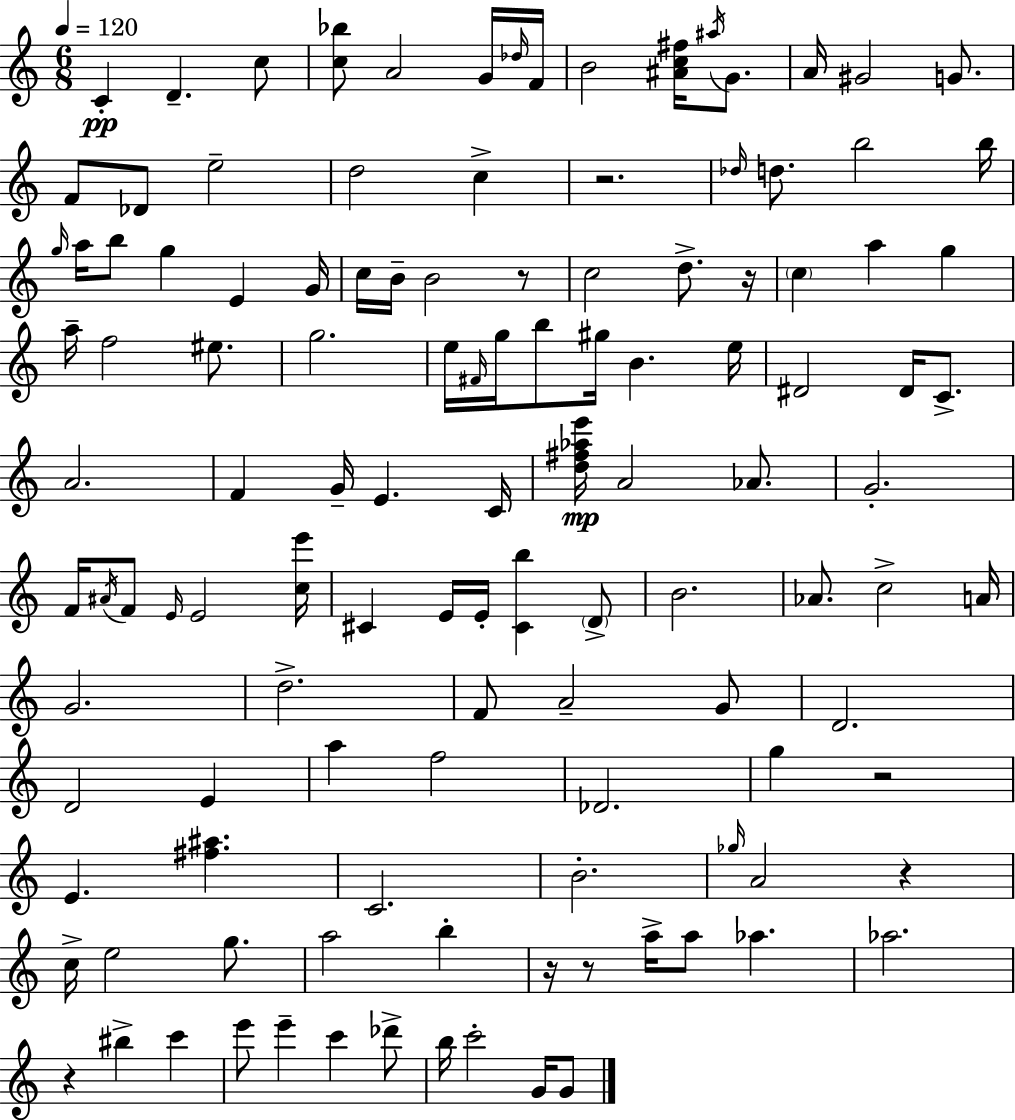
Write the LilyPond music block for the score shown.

{
  \clef treble
  \numericTimeSignature
  \time 6/8
  \key a \minor
  \tempo 4 = 120
  c'4-.\pp d'4.-- c''8 | <c'' bes''>8 a'2 g'16 \grace { des''16 } f'16 | b'2 <ais' c'' fis''>16 \acciaccatura { ais''16 } g'8. | a'16 gis'2 g'8. | \break f'8 des'8 e''2-- | d''2 c''4-> | r2. | \grace { des''16 } d''8. b''2 b''16 | \break \grace { g''16 } a''16 b''8 g''4 e'4 g'16 | c''16 b'16-- b'2 r8 | c''2 d''8.-> r16 | \parenthesize c''4 a''4 g''4 | \break a''16-- f''2 eis''8. | g''2. | e''16 \grace { fis'16 } g''16 b''8 gis''16 b'4. e''16 | dis'2 dis'16 c'8.-> | \break a'2. | f'4 g'16-- e'4. c'16 | <d'' fis'' aes'' e'''>16\mp a'2 aes'8. | g'2.-. | \break f'16 \acciaccatura { ais'16 } f'8 \grace { e'16 } e'2 <c'' e'''>16 | cis'4 e'16 e'16-. <cis' b''>4 \parenthesize d'8-> | b'2. | aes'8. c''2-> a'16 | \break g'2. | d''2.-> | f'8 a'2-- g'8 | d'2. | \break d'2 e'4 | a''4 f''2 | des'2. | g''4 r2 | \break e'4. <fis'' ais''>4. | c'2. | b'2.-. | \grace { ges''16 } a'2 r4 | \break c''16-> e''2 g''8. | a''2 b''4-. | r16 r8 a''16-> a''8 aes''4. | aes''2. | \break r4 bis''4-> c'''4 | e'''8 e'''4-- c'''4 des'''8-> | b''16 c'''2-. g'16 g'8 | \bar "|."
}